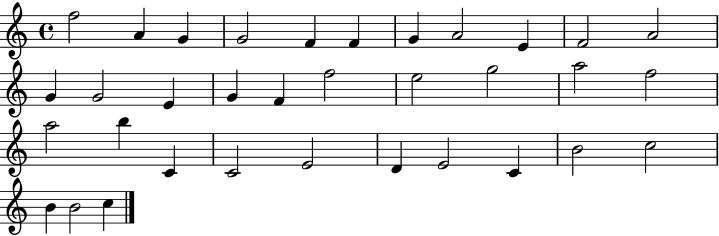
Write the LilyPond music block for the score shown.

{
  \clef treble
  \time 4/4
  \defaultTimeSignature
  \key c \major
  f''2 a'4 g'4 | g'2 f'4 f'4 | g'4 a'2 e'4 | f'2 a'2 | \break g'4 g'2 e'4 | g'4 f'4 f''2 | e''2 g''2 | a''2 f''2 | \break a''2 b''4 c'4 | c'2 e'2 | d'4 e'2 c'4 | b'2 c''2 | \break b'4 b'2 c''4 | \bar "|."
}